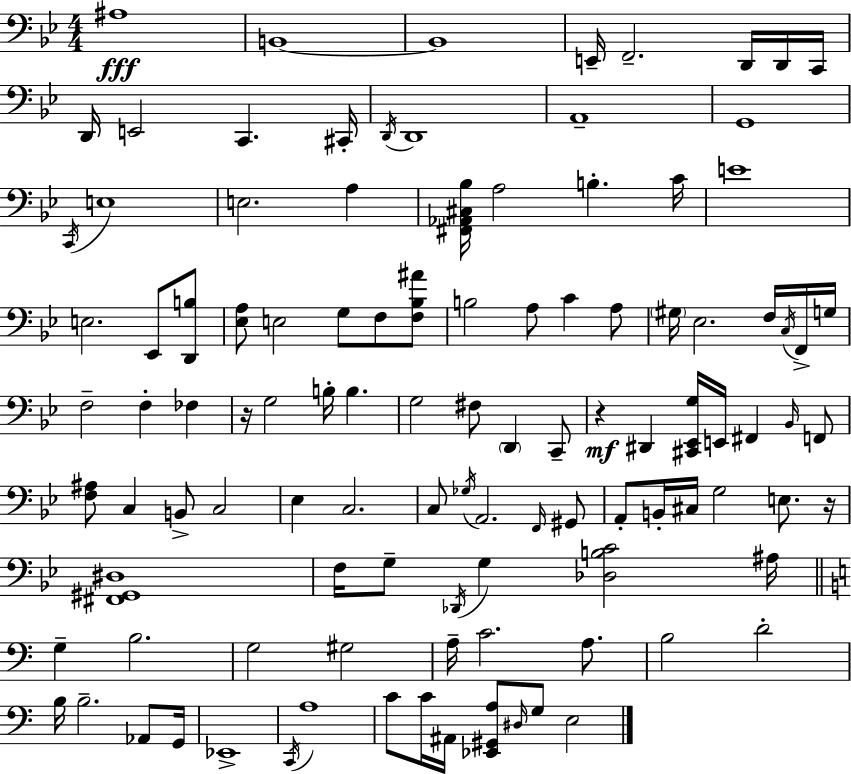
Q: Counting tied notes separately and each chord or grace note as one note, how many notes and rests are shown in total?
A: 108